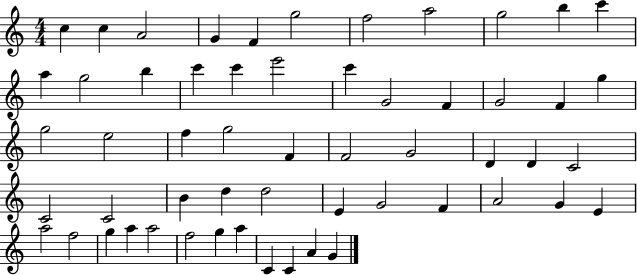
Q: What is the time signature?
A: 4/4